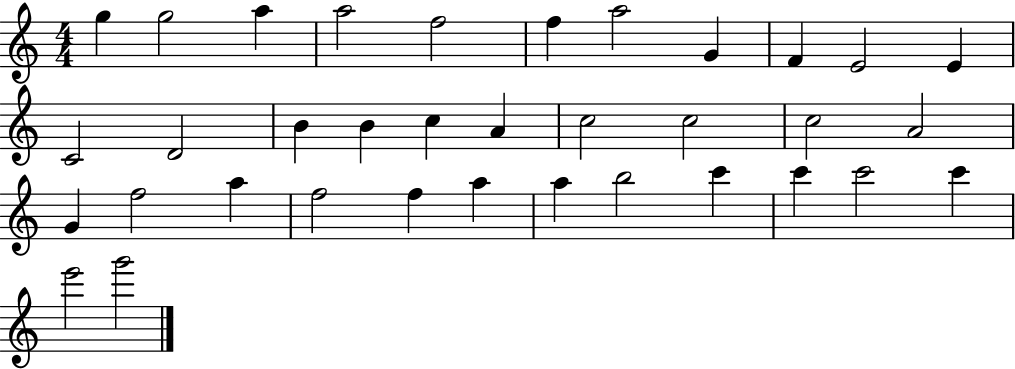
G5/q G5/h A5/q A5/h F5/h F5/q A5/h G4/q F4/q E4/h E4/q C4/h D4/h B4/q B4/q C5/q A4/q C5/h C5/h C5/h A4/h G4/q F5/h A5/q F5/h F5/q A5/q A5/q B5/h C6/q C6/q C6/h C6/q E6/h G6/h